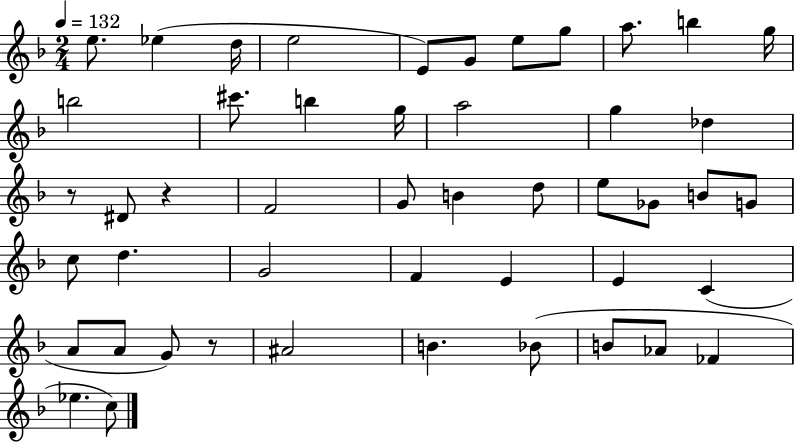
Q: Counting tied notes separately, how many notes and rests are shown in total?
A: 48